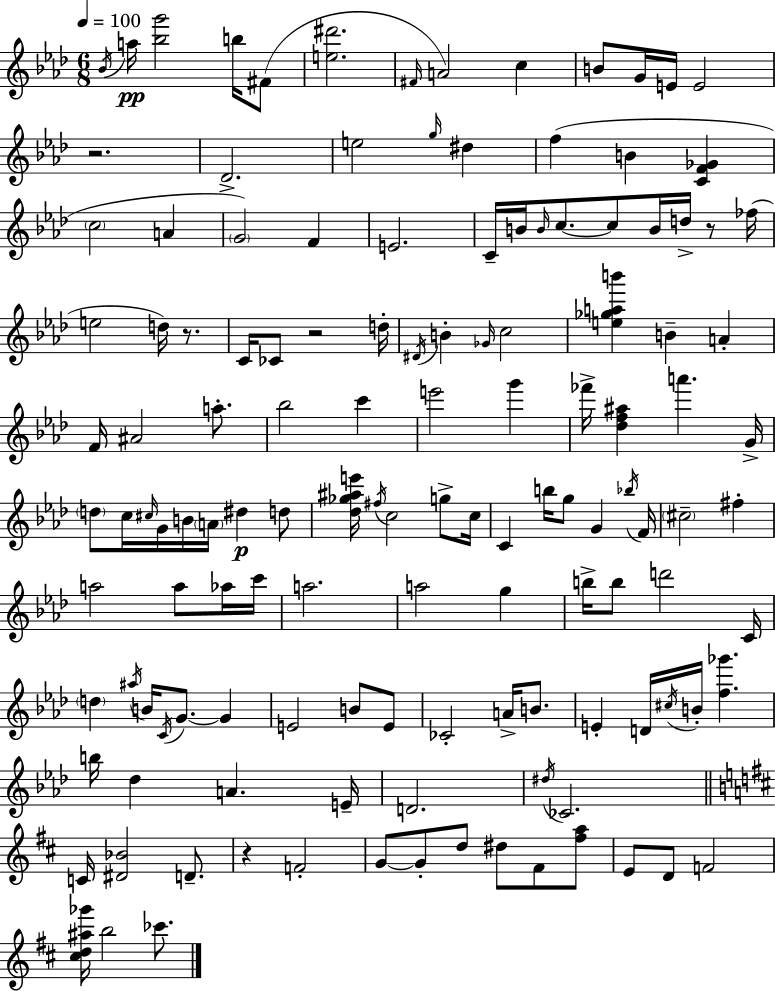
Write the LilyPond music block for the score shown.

{
  \clef treble
  \numericTimeSignature
  \time 6/8
  \key f \minor
  \tempo 4 = 100
  \acciaccatura { bes'16 }\pp a''16 <bes'' g'''>2 b''16 fis'8( | <e'' dis'''>2. | \grace { fis'16 } a'2) c''4 | b'8 g'16 e'16 e'2 | \break r2. | des'2.-> | e''2 \grace { g''16 } dis''4 | f''4( b'4 <c' f' ges'>4 | \break \parenthesize c''2 a'4 | \parenthesize g'2) f'4 | e'2. | c'16-- b'16 \grace { b'16 } c''8.~ c''8 b'16 d''16-> r8 fes''16( | \break e''2 d''16) r8. | c'16 ces'8 r2 d''16-. | \acciaccatura { dis'16 } b'4-. \grace { ges'16 } c''2 | <e'' ges'' a'' b'''>4 b'4-- a'4-. | \break f'16 ais'2 a''8.-. | bes''2 c'''4 | e'''2 g'''4 | fes'''16-> <des'' f'' ais''>4 a'''4. g'16-> | \break \parenthesize d''8 c''16 \grace { cis''16 } g'16 b'16 \parenthesize a'16 dis''4\p d''8 | <des'' ges'' ais'' e'''>16 \acciaccatura { fis''16 } c''2 g''8-> c''16 | c'4 b''16 g''8 g'4 \acciaccatura { bes''16 } f'16 | \parenthesize cis''2-- fis''4-. | \break a''2 a''8 aes''16 c'''16 | a''2. | a''2 g''4 | b''16-> b''8 d'''2 c'16 | \break \parenthesize d''4 \acciaccatura { ais''16 } b'16 \acciaccatura { c'16 } g'8.~ g'4 | e'2 b'8 e'8 | ces'2-. a'16-> b'8. | e'4-. d'16 \acciaccatura { cis''16 } b'16-. <f'' ges'''>4. | \break b''16 des''4 a'4. e'16-- | d'2. | \acciaccatura { dis''16 } ces'2. | \bar "||" \break \key d \major c'16 <dis' bes'>2 d'8.-- | r4 f'2-. | g'8~ g'8-. d''8 dis''8 fis'8 <fis'' a''>8 | e'8 d'8 f'2 | \break <cis'' d'' ais'' ges'''>16 b''2 ces'''8. | \bar "|."
}